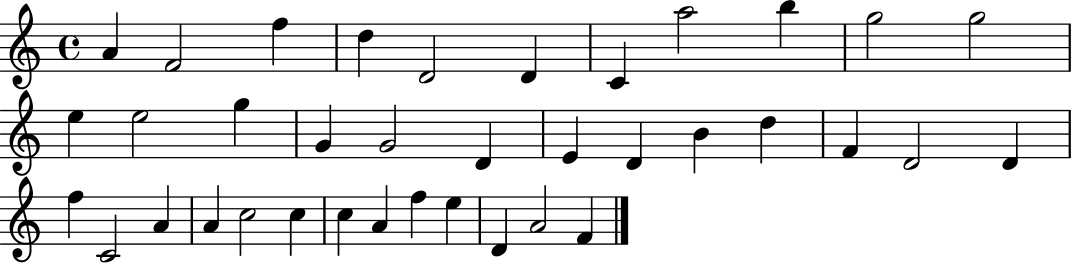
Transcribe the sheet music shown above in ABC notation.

X:1
T:
M:C
L:1/8
K:C
A2 F4 f2 | d2 D4 D2 | C2 a4 b2 | g4 g4 |
e2 e4 g2 | G2 G4 D2 | E2 D2 B2 d2 | F2 D4 D2 |
f2 C4 A2 | A2 c4 c2 | c2 A2 f2 e2 | D2 A4 F2 |]